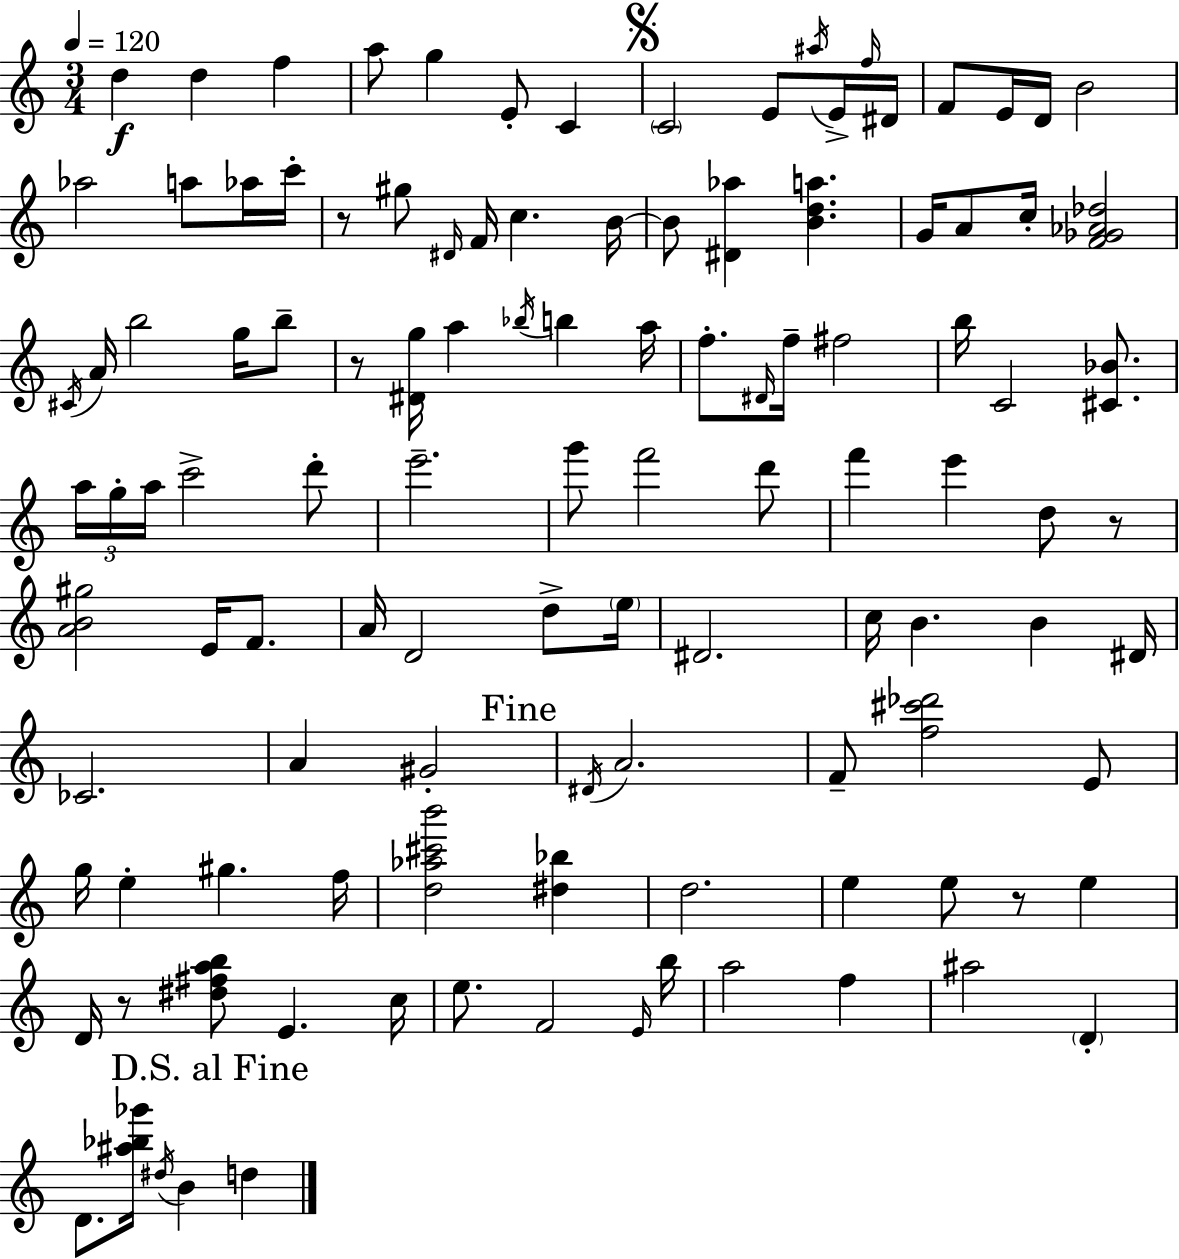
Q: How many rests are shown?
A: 5